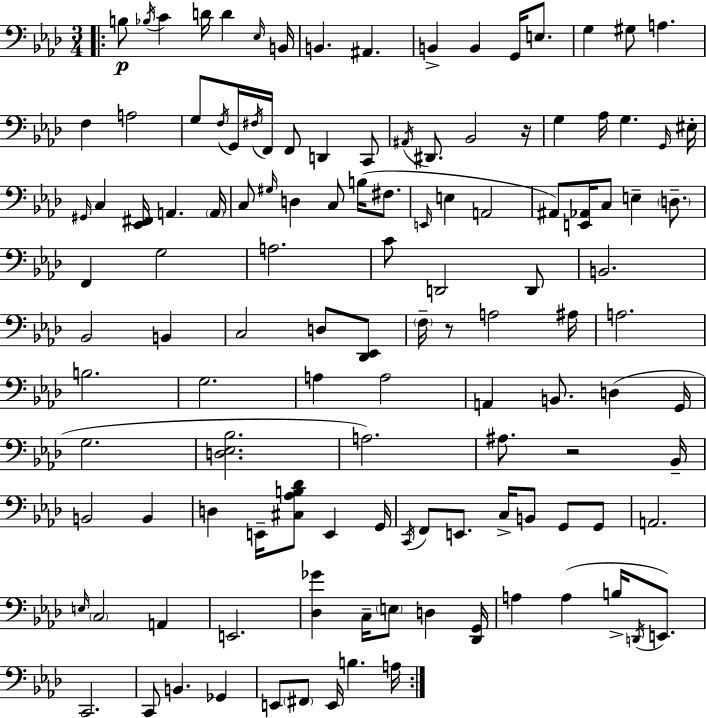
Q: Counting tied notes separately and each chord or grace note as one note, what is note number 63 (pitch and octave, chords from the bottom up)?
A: C3